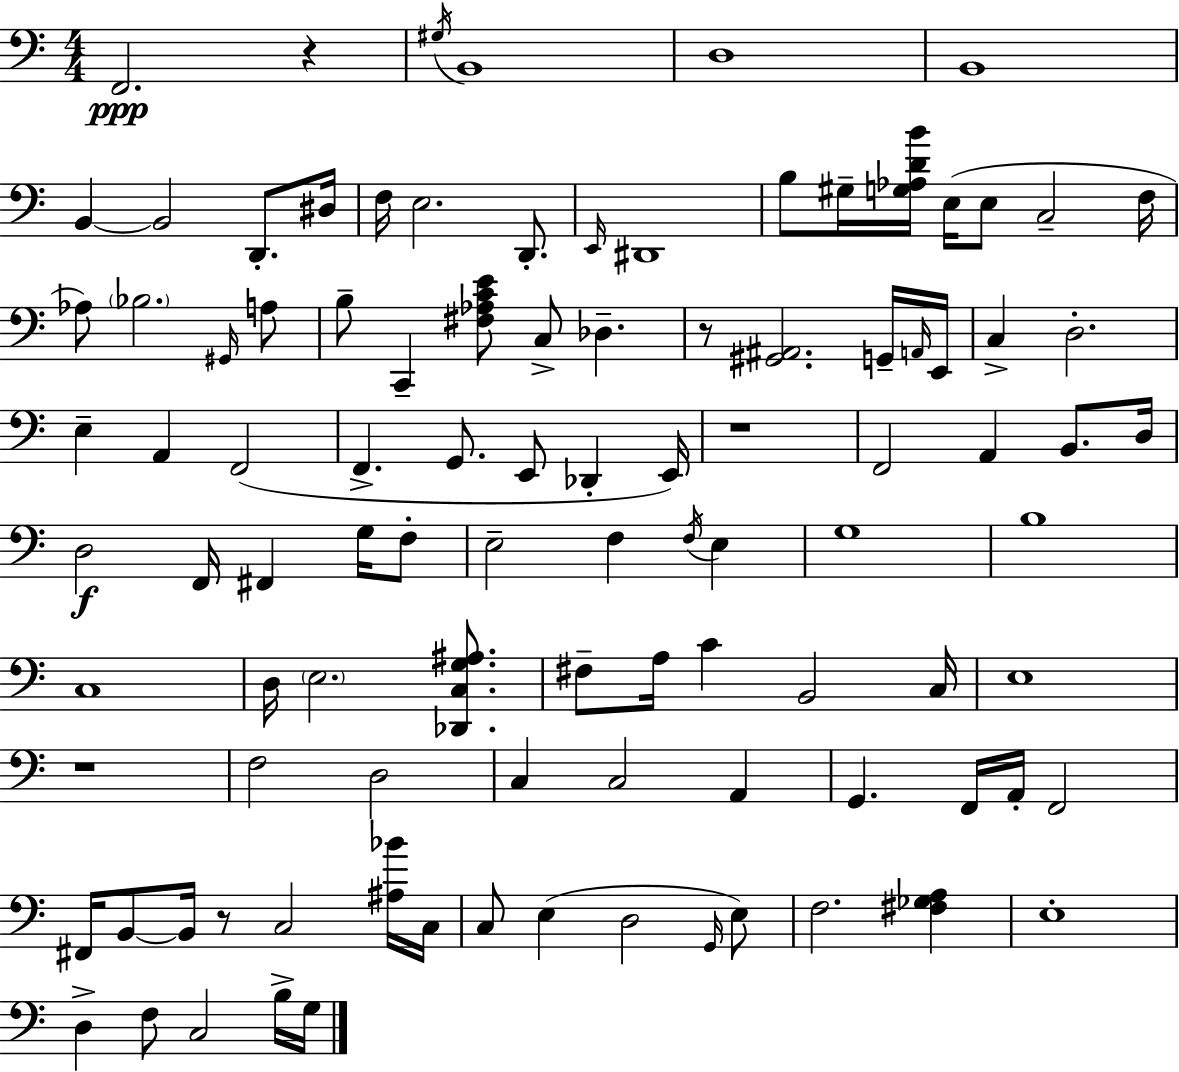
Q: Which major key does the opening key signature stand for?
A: C major